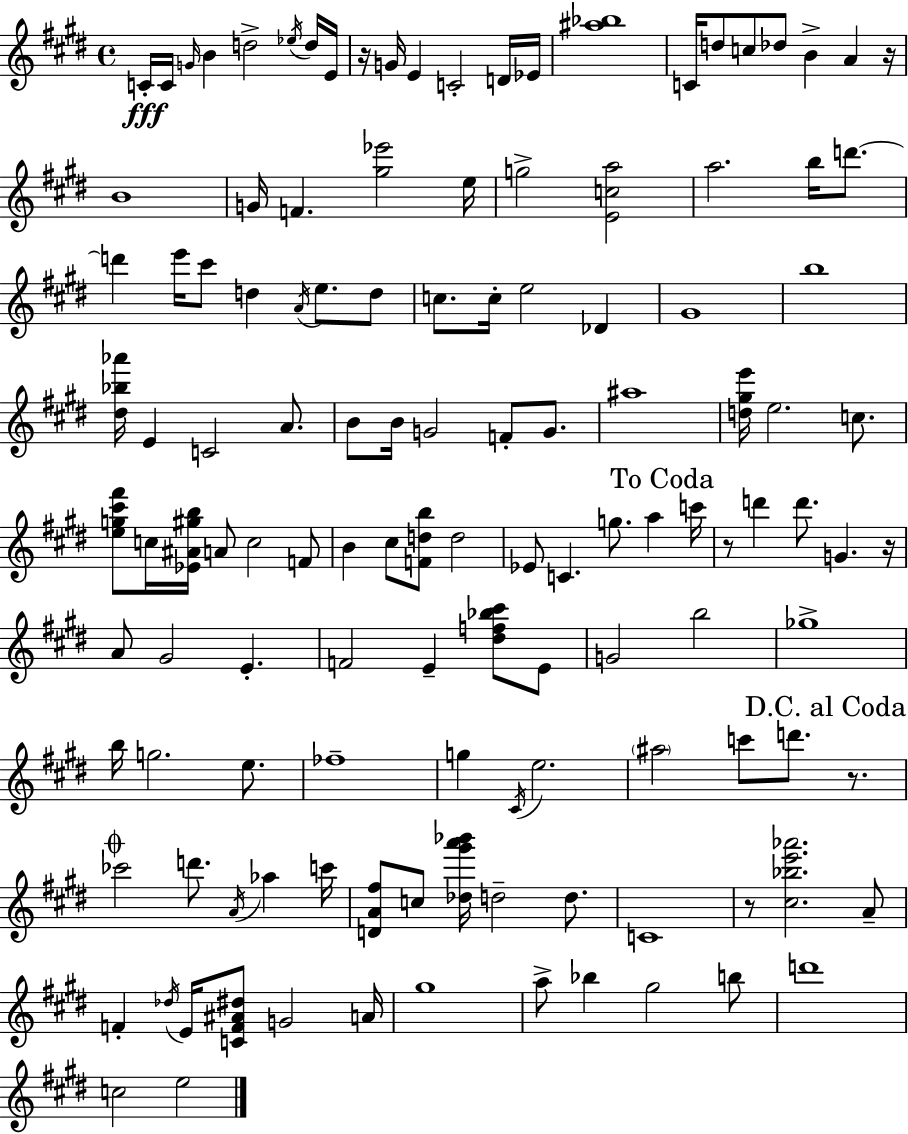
X:1
T:
M:C
L:1/8
K:E
!fff!.=C/2 =C/2 {=G/2} B2 !accent!=d4 {/_e/2} =d/2 =E/2 | z/2 =G/2 E2 .=C4 =D/2 _E/2 | [^a_b]8 | =C/2 =d =c _d !accent!B2 A2 z/2 |
B8 | =G/2 =F3 [^g_e']4 =e/2 | !accent!=g4 [E=ca]4 | a6 b/2 =d'3/2- |
=d'2 e'/2 c' =d2 {/A/2} e3/2 =d | =c3/2 .=c/2 e4 _D2 | G8 | b8 |
[d_b_a']/2 E2 =C4 =A3/2 | B B/2 =G4 .=F =G3/2 | ^a8 | [=dge']/2 e6 =c3/2 |
[e=gc'f'] =c/2 [_E^A^gb]/2 =A =c4 =F | B2 c [=F=db] =d4 | _E =C3 =g3/2 a2 =c'/2 "^To Coda"| z =d'2 =d'3/2 =G3 z/2 |
A G4 .E3 | =F4 !tenuto!E2 [d=f_bc'] E | =G4 b4 | !accent!_g8 |
b/2 =g6 e3/2 | !tenuto!_f8 | =g2 {/C/2} e6 | ^a4 =c' =d'3/2 z3/2 "^D.C. al Coda"|
!coda!_c'4 =d'3/2 {/A/2} _a2 =c'/2 | [=DAf] =c [_dg'a'_b']/2 !tenuto!=d4 =d3/2 | =C8 | z [c_be'_a']6 !tenuto!=A |
.=F2 {/_d/2} E/2 [=C=F^A^d] =G4 =A/2 | g8 | !accent!a _b2 g4 =b | =d'8 |
=c4 e4 |]